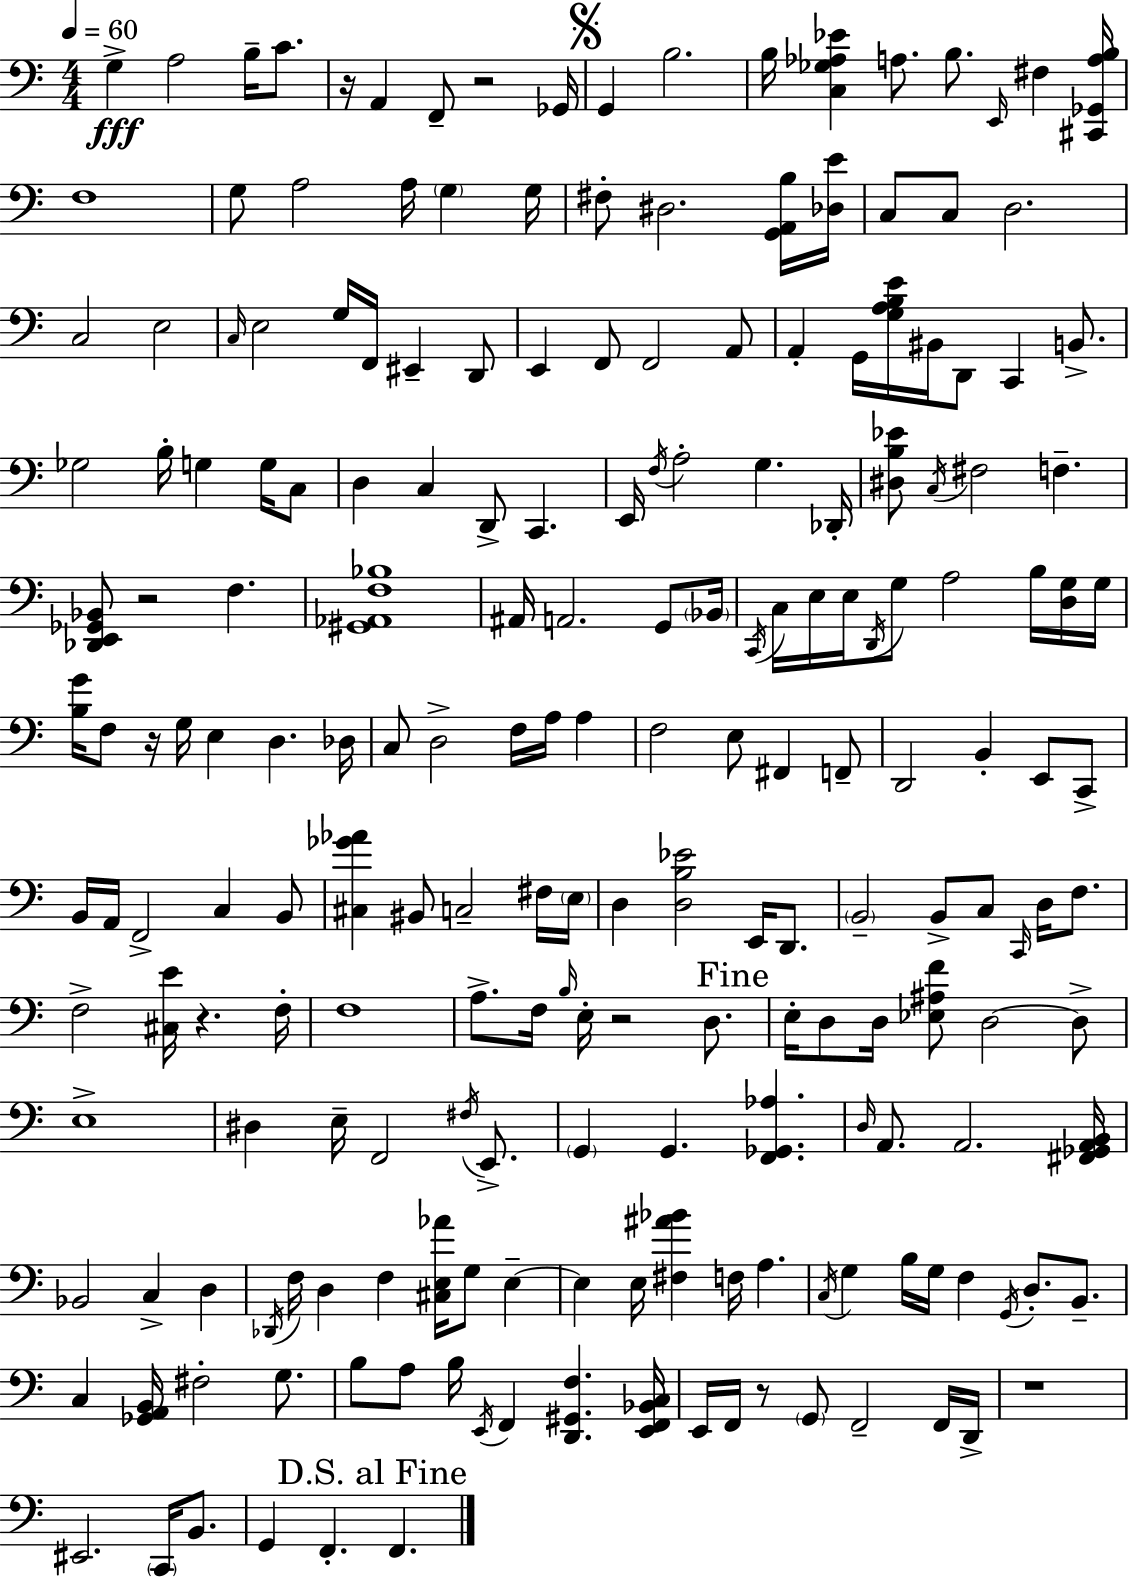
G3/q A3/h B3/s C4/e. R/s A2/q F2/e R/h Gb2/s G2/q B3/h. B3/s [C3,Gb3,Ab3,Eb4]/q A3/e. B3/e. {E2/s} F#3/q [C#2,Gb2,A3,B3]/s F3/w G3/e A3/h A3/s G3/q G3/s F#3/e D#3/h. [G2,A2,B3]/s [Db3,E4]/s C3/e C3/e D3/h. C3/h E3/h {C3/s} E3/h G3/s F2/s E#2/q D2/e E2/q F2/e F2/h A2/e A2/q G2/s [G3,A3,B3,E4]/s B#2/s D2/e C2/q B2/e. Gb3/h B3/s G3/q G3/s C3/e D3/q C3/q D2/e C2/q. E2/s {F3/s} A3/h G3/q. Db2/s [D#3,B3,Eb4]/e {C3/s} F#3/h F3/q. [Db2,E2,Gb2,Bb2]/e R/h F3/q. [G#2,Ab2,F3,Bb3]/w A#2/s A2/h. G2/e Bb2/s {C2/s} C3/s E3/s E3/s {D2/s} G3/e A3/h B3/s [D3,G3]/s G3/s [B3,G4]/s F3/e R/s G3/s E3/q D3/q. Db3/s C3/e D3/h F3/s A3/s A3/q F3/h E3/e F#2/q F2/e D2/h B2/q E2/e C2/e B2/s A2/s F2/h C3/q B2/e [C#3,Gb4,Ab4]/q B#2/e C3/h F#3/s E3/s D3/q [D3,B3,Eb4]/h E2/s D2/e. B2/h B2/e C3/e {C2/s} D3/s F3/e. F3/h [C#3,E4]/s R/q. F3/s F3/w A3/e. F3/s {B3/s} E3/s R/h D3/e. E3/s D3/e D3/s [Eb3,A#3,F4]/e D3/h D3/e E3/w D#3/q E3/s F2/h {F#3/s} E2/e. G2/q G2/q. [F2,Gb2,Ab3]/q. {D3/s} A2/e. A2/h. [F#2,Gb2,A2,B2]/s Bb2/h C3/q D3/q {Db2/s} F3/s D3/q F3/q [C#3,E3,Ab4]/s G3/e E3/q E3/q E3/s [F#3,A#4,Bb4]/q F3/s A3/q. {C3/s} G3/q B3/s G3/s F3/q {G2/s} D3/e. B2/e. C3/q [Gb2,A2,B2]/s F#3/h G3/e. B3/e A3/e B3/s {E2/s} F2/q [D2,G#2,F3]/q. [E2,F2,Bb2,C3]/s E2/s F2/s R/e G2/e F2/h F2/s D2/s R/w E#2/h. C2/s B2/e. G2/q F2/q. F2/q.